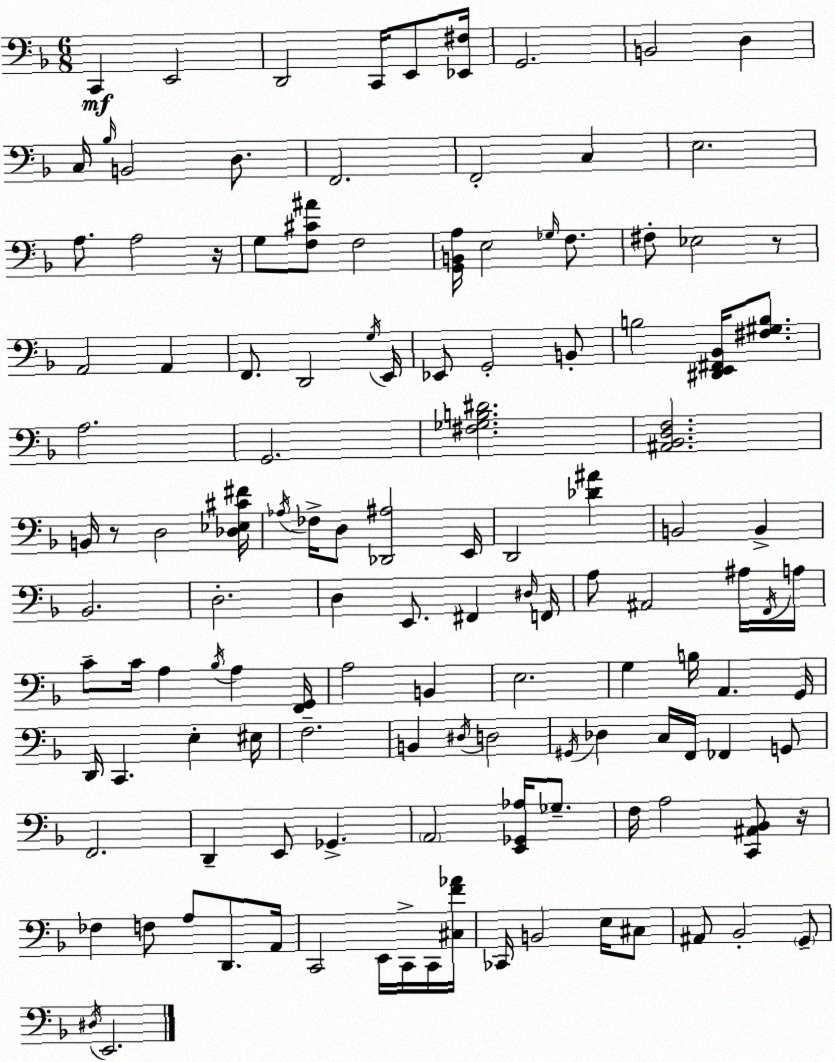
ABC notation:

X:1
T:
M:6/8
L:1/8
K:F clef=bass
!mf!C,,2 E,,4 | D,,4 C,,/2 E,, [_E,,^F,]/2 | G,,6 | =B,,4 D,2 |
C,/2 {B,/2} =B,,4 D,3/2 | F,,6 | .F,,4 C,2 | E,6 |
A,3/2 A,4 z/2 | G, [F,^C^A] F,4 | [G,,=B,,A,]/2 E,4 {_G,/2} F,3/2 | .^F, _E,4 z |
A,,4 A,,2 | F,,3/2 D,,4 {/G,/2} E,,/2 | _E,, .G,,4 .=B,, | =B,4 [^D,,E,,^F,,_B,,]/2 [^F,^G,=B,]3/2 |
A,6 | G,,6 | [^F,_G,=B,^D]6 | [^A,,B,,D,F,]6 |
=B,,/2 z D,4 [_D,_E,^C^F]/2 | {/_A,/2} !accent!_F,/2 D, [_D,,^A,]4 E,,/2 | D,,4 [_D^A]2 | =B,,4 !accent!=B,,2 |
B,,6 | .D,6 | D,2 E,,3/2 ^F,,2 {^D,/2} =F,,/2 | A, ^A,,4 ^A,/2 {/F,,/2} =A,/2 |
!tenuto!C C/2 A,2 {/B,/2} A,2 [F,,G,,]/2 | A,4 =B,,2 | E,6 | G,2 =B,/2 A,,3 G,,/2 |
D,,/2 C,,3 .E,2 ^E,/2 | !tenuto!F,6 | =B,,2 {/^D,/2} =D,4 | {/^G,,/2} _D,2 C,/2 F,,/2 _F,,2 =G,, |
F,,6 | !tenuto!D,,2 E,, !accent!_G,,3 | A,,4 [E,,_G,,_A,]/2 !tenuto!_G,3/2 | F,/2 A,4 [C,,^A,,B,,] z/2 |
_F,2 =F, A, D,,3/2 A,,/2 | C,,4 E,,/2 !accent!C,,/2 C,,/2 [^C,F_A]/2 | _C,,/2 =B,,4 E,/2 ^C, | ^A,, .B,,4 !tenuto!G,, |
{/^D,/2} E,,6 |]